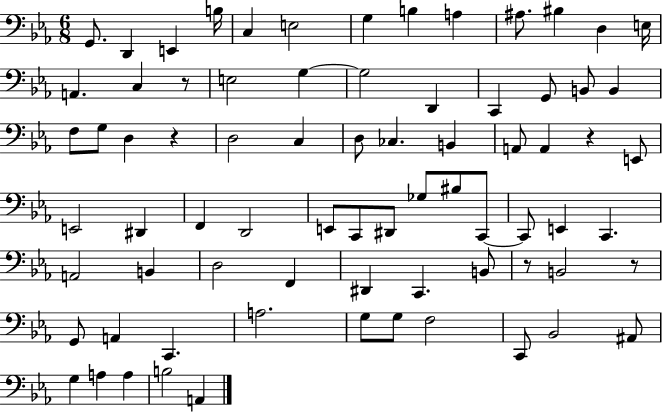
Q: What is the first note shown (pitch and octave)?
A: G2